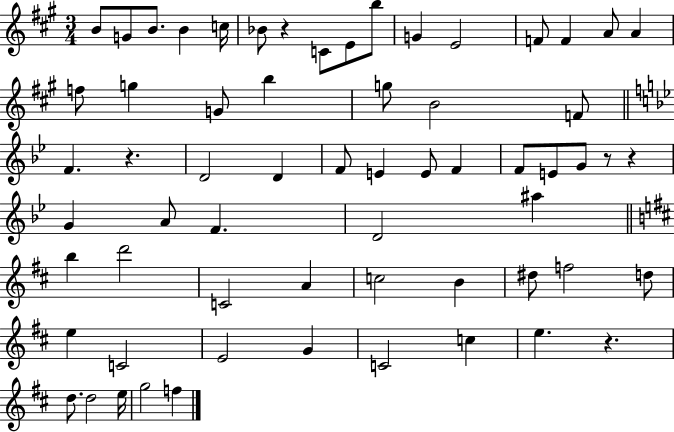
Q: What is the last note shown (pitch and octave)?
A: F5